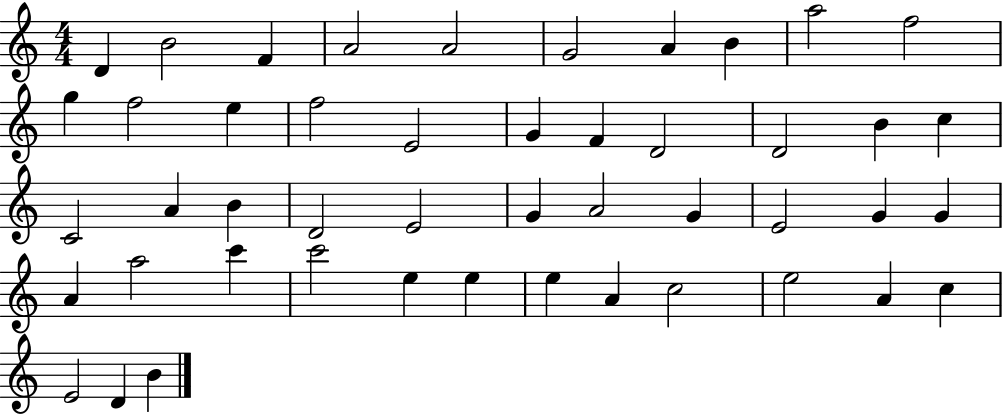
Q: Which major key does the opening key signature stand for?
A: C major